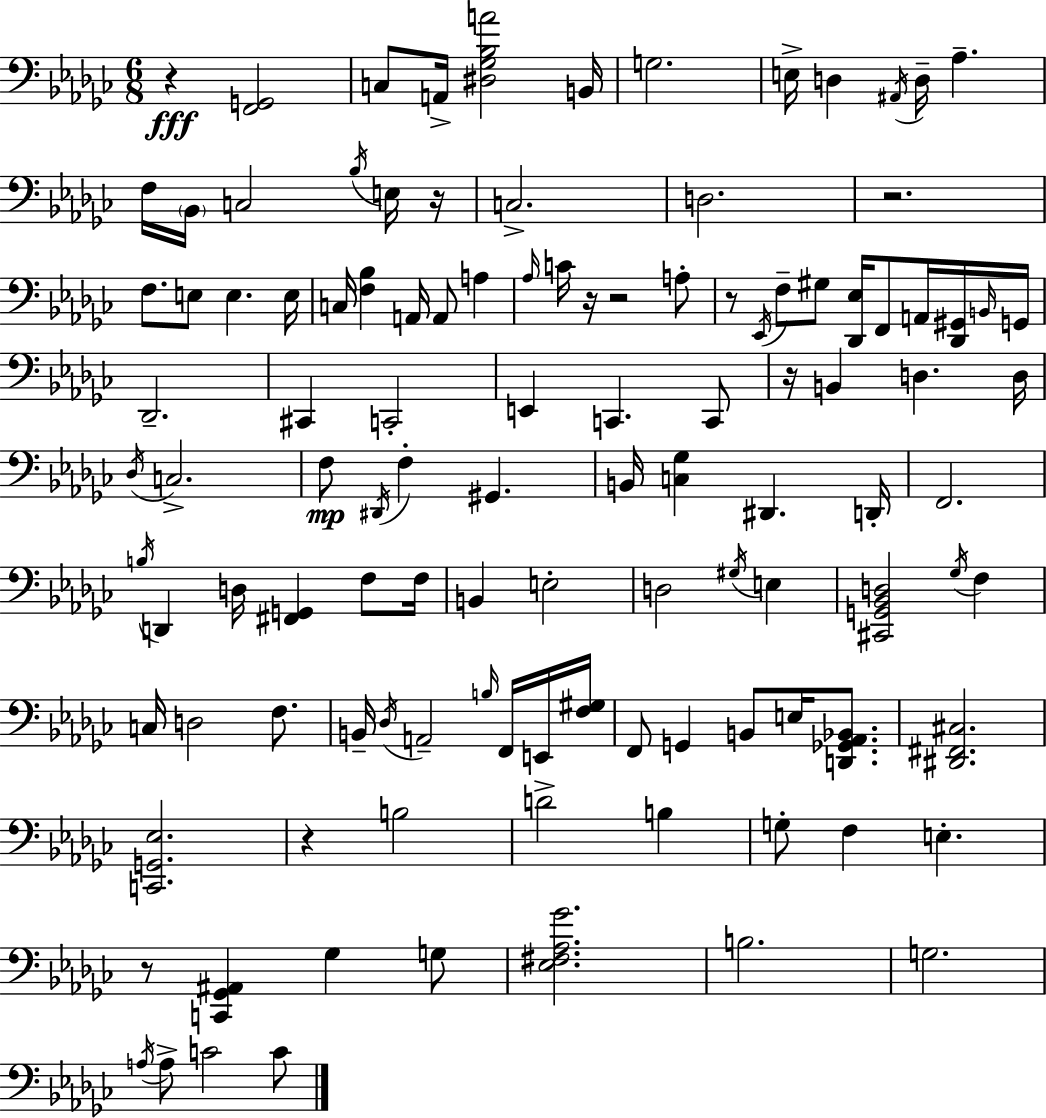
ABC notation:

X:1
T:
M:6/8
L:1/8
K:Ebm clef=bass
!fff!z2 [F,,=G,,]4 | =C, !accent!=A,,/2 [^D,G,B,=A]4 =B,,/2 | =G,6 | !accent!=E,/2 =D,2 {/^A,,/2} !tenuto!=D,/2 !tenuto!_A,3 |
F,/2 B,,/2 =C,4 {/B,/2} =E,/2 z/2 | !accent!=C,6 | =D,6 | z6 |
F,3/2 =E, =E,3 =E,/2 | =C,/2 [F,B,]2 =A,,/2 =A,, =A,2 | {A,/2} =C/2 z/2 z4 .=A, | z {/E,,/2} !tenuto!F, ^G, [D,,E,]/2 F,, =A,,/2 [D,,^G,,]/2 {=B,,/2} =G,,/2 |
!tenuto!D,,6 | ^C,,2 .=C,,4 | =E,,2 =C,,3 =C,, | z/2 =B,,2 =D,3 =D,/2 |
{/D,/2} !accent!=C,6 | !mp!F, {/^D,,/2} .F,2 ^G,,3 | =B,,/2 [=C,G,]2 ^D,,3 .=D,,/2 | F,,6 |
{/=B,/2} =D,,2 =D,/2 [^F,,=G,,]2 =F, =F,/2 | =B,,2 .=E,4 | =D,4 {/^G,/2} =E,2 | [^C,,=G,,B,,=D,]4 {/_G,/2} F,2 |
=C,/2 =D,4 F,3/2 | !tenuto!=B,,/2 {/D,/2} !tenuto!=A,,4 {=B,/2} F,,/2 =E,,/2 [F,^G,]/2 | F,, =G,,2 =B,, =E,/2 [=D,,_G,,A,,_B,,]3/2 | [^D,,^F,,^C,]6 |
[=C,,=G,,E,]6 | z2 =B,4 | !accent!=D4 =B,2 | .=G, F,2 .=E,3 |
z [=C,,G,,^A,,]2 G,2 =G, | [E,^F,A,G]6 | =B,6 | =G,6 |
{/=A,/2} !accent!=A, =C4 =C |]